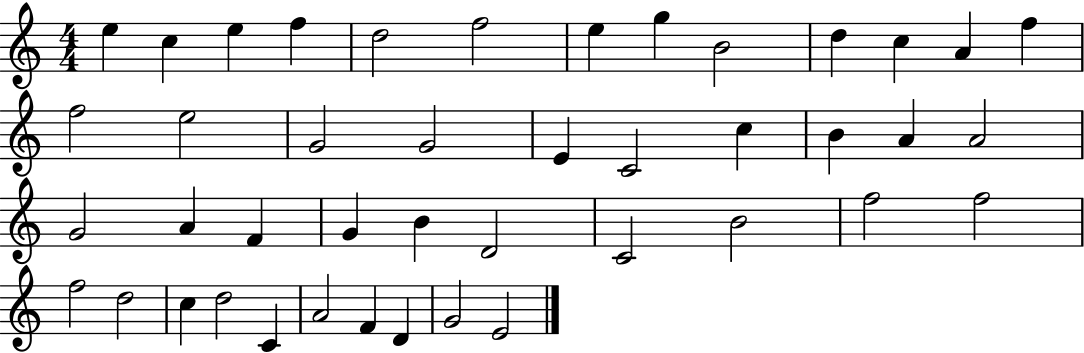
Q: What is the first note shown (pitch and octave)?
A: E5